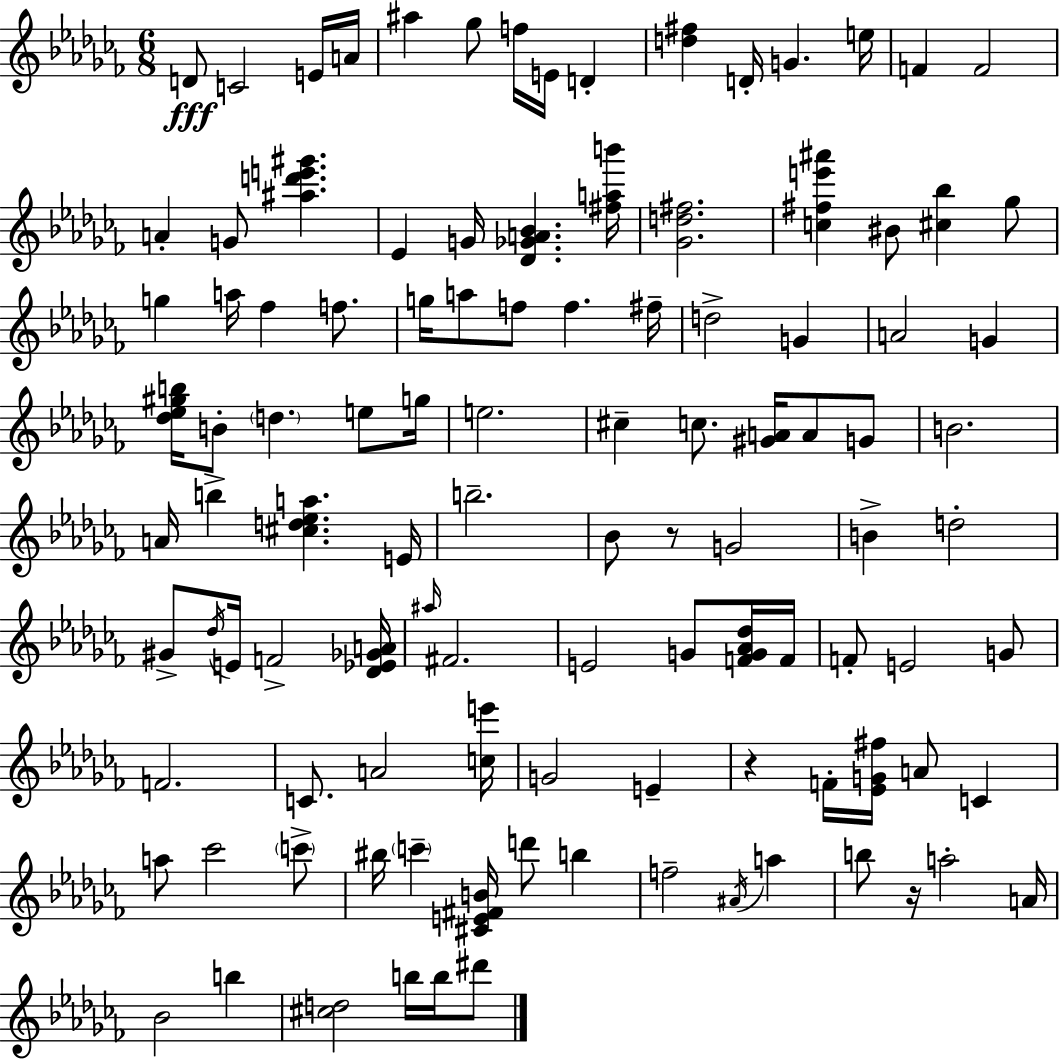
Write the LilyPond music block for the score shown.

{
  \clef treble
  \numericTimeSignature
  \time 6/8
  \key aes \minor
  d'8\fff c'2 e'16 a'16 | ais''4 ges''8 f''16 e'16 d'4-. | <d'' fis''>4 d'16-. g'4. e''16 | f'4 f'2 | \break a'4-. g'8 <ais'' d''' e''' gis'''>4. | ees'4 g'16 <des' ges' a' bes'>4. <fis'' a'' b'''>16 | <ges' d'' fis''>2. | <c'' fis'' e''' ais'''>4 bis'8 <cis'' bes''>4 ges''8 | \break g''4 a''16 fes''4 f''8. | g''16 a''8 f''8 f''4. fis''16-- | d''2-> g'4 | a'2 g'4 | \break <des'' ees'' gis'' b''>16 b'8-. \parenthesize d''4. e''8 g''16 | e''2. | cis''4-- c''8. <gis' a'>16 a'8 g'8 | b'2. | \break a'16 b''4-> <cis'' d'' ees'' a''>4. e'16 | b''2.-- | bes'8 r8 g'2 | b'4-> d''2-. | \break gis'8-> \acciaccatura { des''16 } e'16 f'2-> <des' ees' ges' a'>16 | \grace { ais''16 } fis'2. | e'2 g'8 <f' g' aes' des''>16 f'16 | f'8-. e'2 g'8 | \break f'2. | c'8. a'2 <c'' e'''>16 | g'2 e'4-- | r4 f'16-. <ees' g' fis''>16 a'8 c'4 | \break a''8 ces'''2 \parenthesize c'''8-> | bis''16 \parenthesize c'''4-- <cis' e' fis' b'>16 d'''8 b''4 | f''2-- \acciaccatura { ais'16 } a''4 | b''8 r16 a''2-. a'16 | \break bes'2 b''4 | <cis'' d''>2 b''16 b''16 dis'''8 | \bar "|."
}